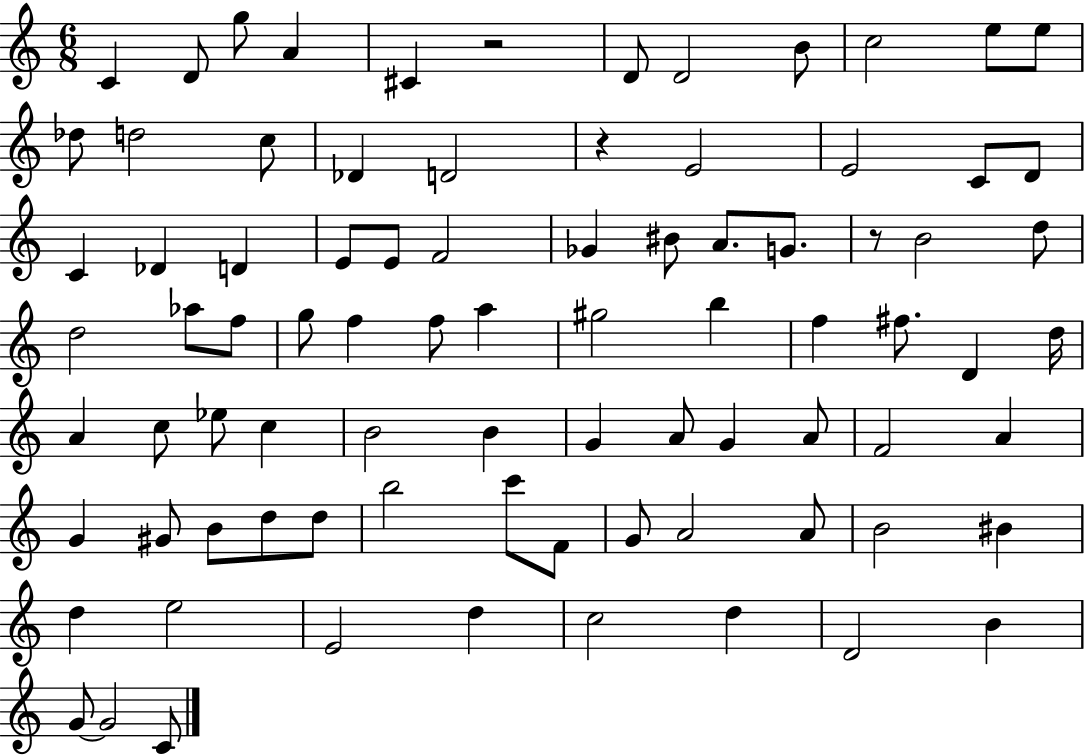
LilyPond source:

{
  \clef treble
  \numericTimeSignature
  \time 6/8
  \key c \major
  c'4 d'8 g''8 a'4 | cis'4 r2 | d'8 d'2 b'8 | c''2 e''8 e''8 | \break des''8 d''2 c''8 | des'4 d'2 | r4 e'2 | e'2 c'8 d'8 | \break c'4 des'4 d'4 | e'8 e'8 f'2 | ges'4 bis'8 a'8. g'8. | r8 b'2 d''8 | \break d''2 aes''8 f''8 | g''8 f''4 f''8 a''4 | gis''2 b''4 | f''4 fis''8. d'4 d''16 | \break a'4 c''8 ees''8 c''4 | b'2 b'4 | g'4 a'8 g'4 a'8 | f'2 a'4 | \break g'4 gis'8 b'8 d''8 d''8 | b''2 c'''8 f'8 | g'8 a'2 a'8 | b'2 bis'4 | \break d''4 e''2 | e'2 d''4 | c''2 d''4 | d'2 b'4 | \break g'8~ g'2 c'8 | \bar "|."
}